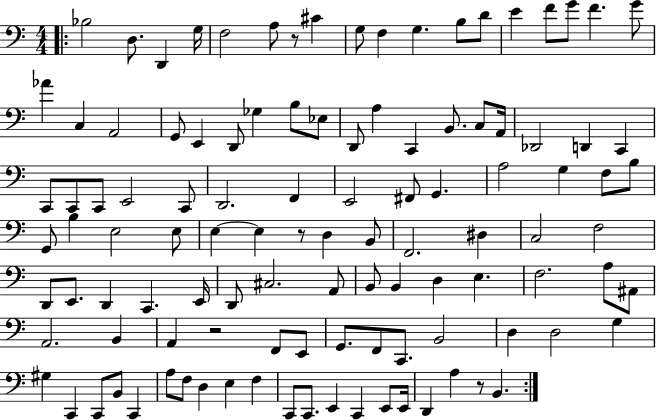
Bb3/h D3/e. D2/q G3/s F3/h A3/e R/e C#4/q G3/e F3/q G3/q. B3/e D4/e E4/q F4/e G4/e F4/q. G4/e Ab4/q C3/q A2/h G2/e E2/q D2/e Gb3/q B3/e Eb3/e D2/e A3/q C2/q B2/e. C3/e A2/s Db2/h D2/q C2/q C2/e C2/e C2/e E2/h C2/e D2/h. F2/q E2/h F#2/e G2/q. A3/h G3/q F3/e B3/e G2/e B3/q E3/h E3/e E3/q E3/q R/e D3/q B2/e F2/h. D#3/q C3/h F3/h D2/e E2/e. D2/q C2/q. E2/s D2/e C#3/h. A2/e B2/e B2/q D3/q E3/q. F3/h. A3/e A#2/e A2/h. B2/q A2/q R/h F2/e E2/e G2/e. F2/e C2/e. B2/h D3/q D3/h G3/q G#3/q C2/q C2/e B2/e C2/q A3/e F3/e D3/q E3/q F3/q C2/e C2/e. E2/q C2/q E2/e E2/s D2/q A3/q R/e B2/q.